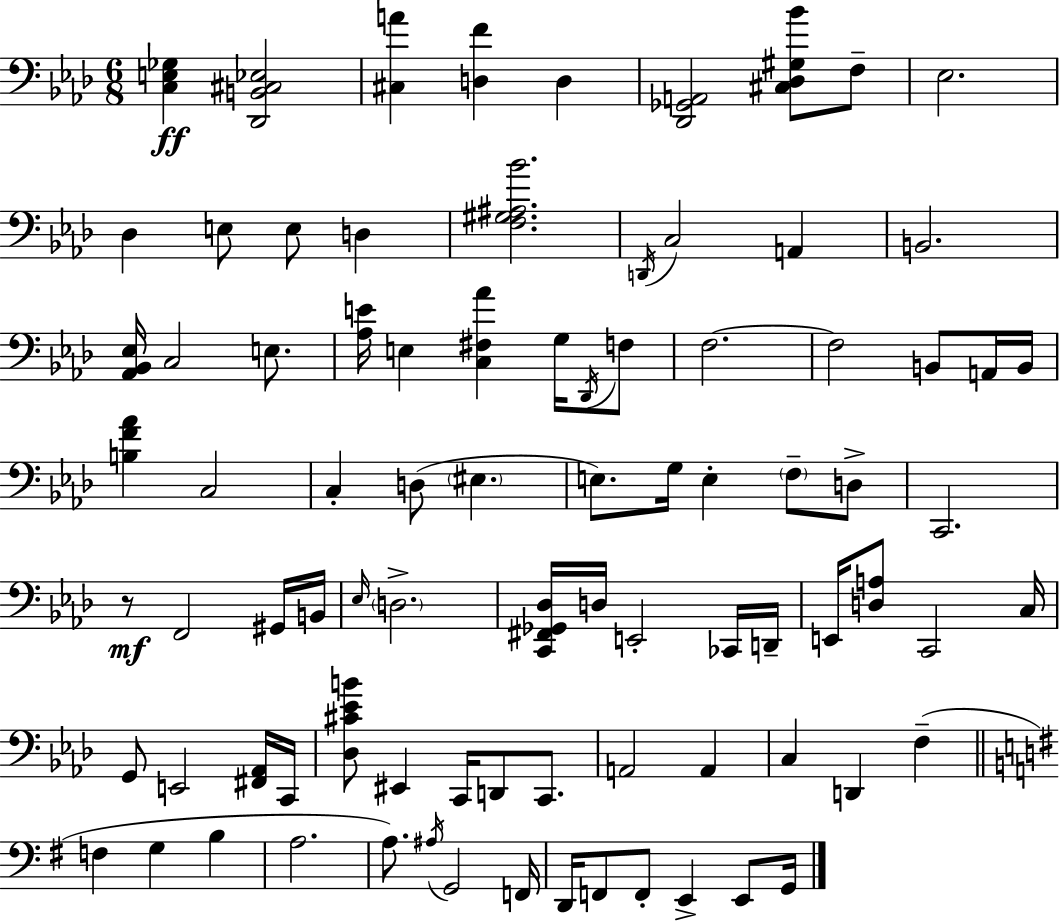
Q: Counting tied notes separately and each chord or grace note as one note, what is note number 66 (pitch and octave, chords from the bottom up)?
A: C2